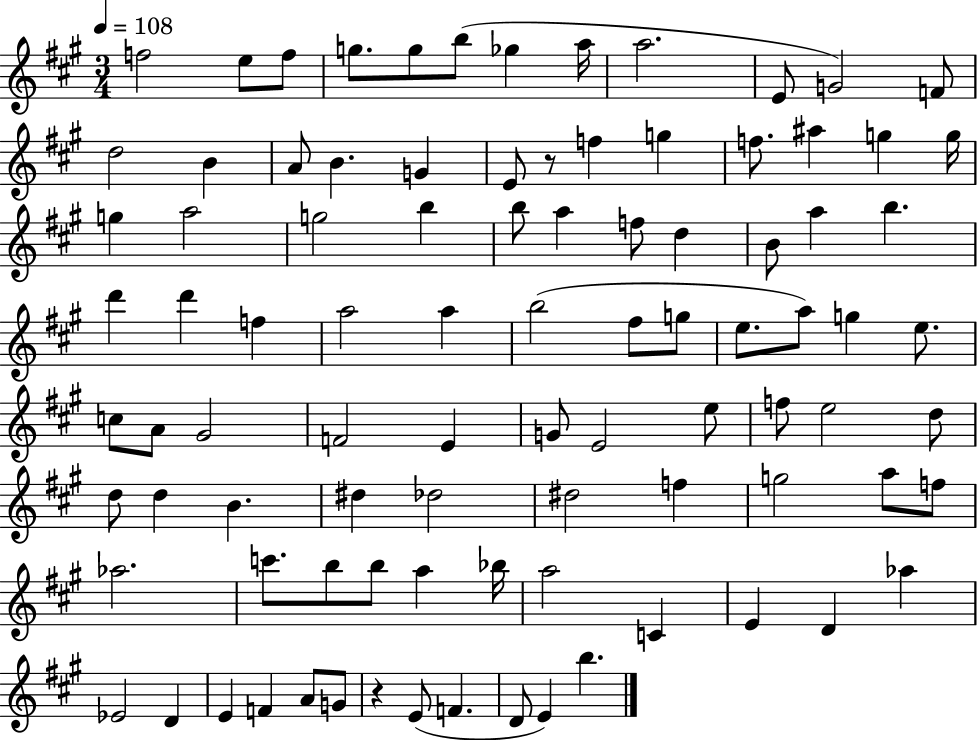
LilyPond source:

{
  \clef treble
  \numericTimeSignature
  \time 3/4
  \key a \major
  \tempo 4 = 108
  f''2 e''8 f''8 | g''8. g''8 b''8( ges''4 a''16 | a''2. | e'8 g'2) f'8 | \break d''2 b'4 | a'8 b'4. g'4 | e'8 r8 f''4 g''4 | f''8. ais''4 g''4 g''16 | \break g''4 a''2 | g''2 b''4 | b''8 a''4 f''8 d''4 | b'8 a''4 b''4. | \break d'''4 d'''4 f''4 | a''2 a''4 | b''2( fis''8 g''8 | e''8. a''8) g''4 e''8. | \break c''8 a'8 gis'2 | f'2 e'4 | g'8 e'2 e''8 | f''8 e''2 d''8 | \break d''8 d''4 b'4. | dis''4 des''2 | dis''2 f''4 | g''2 a''8 f''8 | \break aes''2. | c'''8. b''8 b''8 a''4 bes''16 | a''2 c'4 | e'4 d'4 aes''4 | \break ees'2 d'4 | e'4 f'4 a'8 g'8 | r4 e'8( f'4. | d'8 e'4) b''4. | \break \bar "|."
}